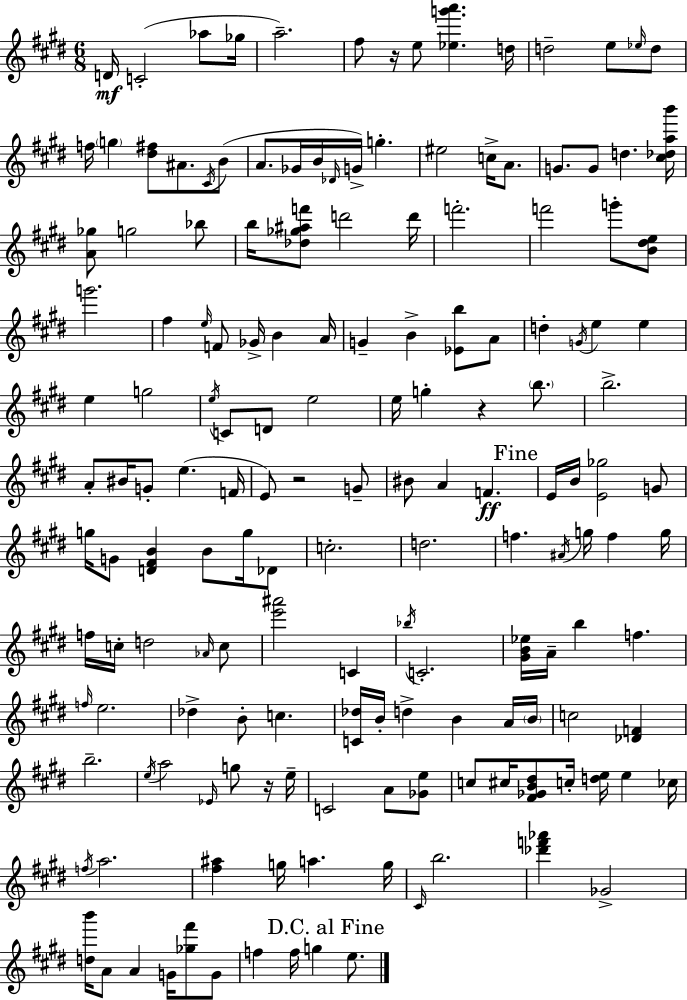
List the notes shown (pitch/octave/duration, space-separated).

D4/s C4/h Ab5/e Gb5/s A5/h. F#5/e R/s E5/e [Eb5,G6,A6]/q. D5/s D5/h E5/e {Eb5/s} D5/e F5/s G5/q [D#5,F#5]/e A#4/e. {C#4/s} B4/e A4/e. Gb4/s B4/s {Db4/s} G4/s G5/q. E#5/h C5/s A4/e. G4/e. G4/e D5/q. [C#5,Db5,A5,B6]/s [A4,Gb5]/e G5/h Bb5/e B5/s [Db5,Gb5,A#5,F6]/e D6/h D6/s F6/h. F6/h G6/e [B4,D#5,E5]/e G6/h. F#5/q {E5/s} F4/e Gb4/s B4/q A4/s G4/q B4/q [Eb4,B5]/e A4/e D5/q {G4/s} E5/q E5/q E5/q G5/h {E5/s} C4/e D4/e E5/h E5/s G5/q R/q B5/e. B5/h. A4/e B#4/s G4/e E5/q. F4/s E4/e R/h G4/e B#4/e A4/q F4/q. E4/s B4/s [E4,Gb5]/h G4/e G5/s G4/e [D4,F#4,B4]/q B4/e G5/s Db4/e C5/h. D5/h. F5/q. {A#4/s} G5/s F5/q G5/s F5/s C5/s D5/h {Ab4/s} C5/e [E6,A#6]/h C4/q {Bb5/s} C4/h. [G#4,B4,Eb5]/s A4/s B5/q F5/q. {F5/s} E5/h. Db5/q B4/e C5/q. [C4,Db5]/s B4/s D5/q B4/q A4/s B4/s C5/h [Db4,F4]/q B5/h. {E5/s} A5/h {Eb4/s} G5/e R/s E5/s C4/h A4/e [Gb4,E5]/e C5/e C#5/s [F#4,Gb4,B4,D#5]/e C5/s [D5,E5]/s E5/q Cb5/s {F5/s} A5/h. [F#5,A#5]/q G5/s A5/q. G5/s {C#4/s} B5/h. [Db6,F6,Ab6]/q Gb4/h [D5,B6]/s A4/e A4/q G4/s [Gb5,F#6]/e G4/e F5/q F5/s G5/q E5/e.